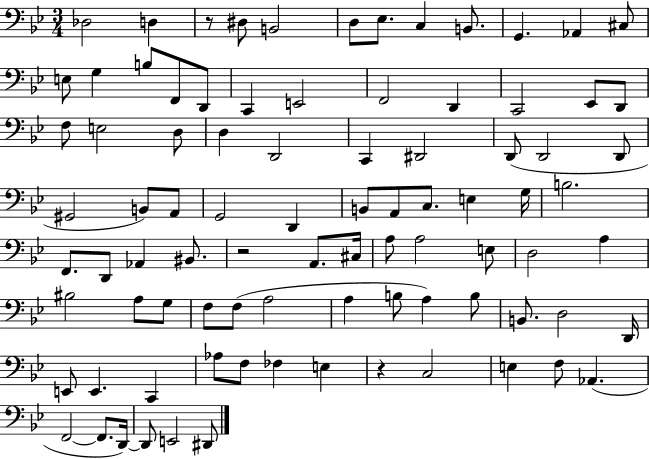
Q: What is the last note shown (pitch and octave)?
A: D#2